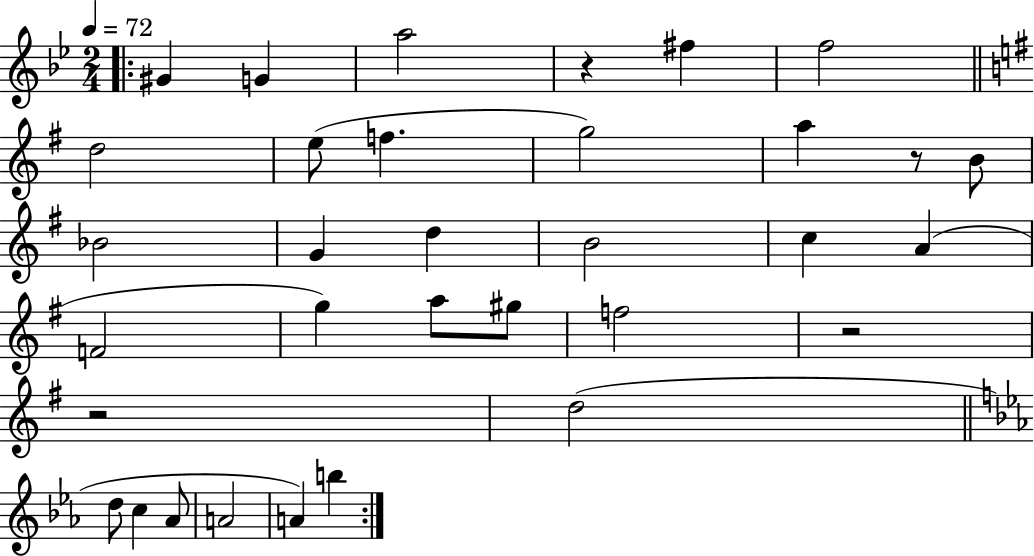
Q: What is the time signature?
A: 2/4